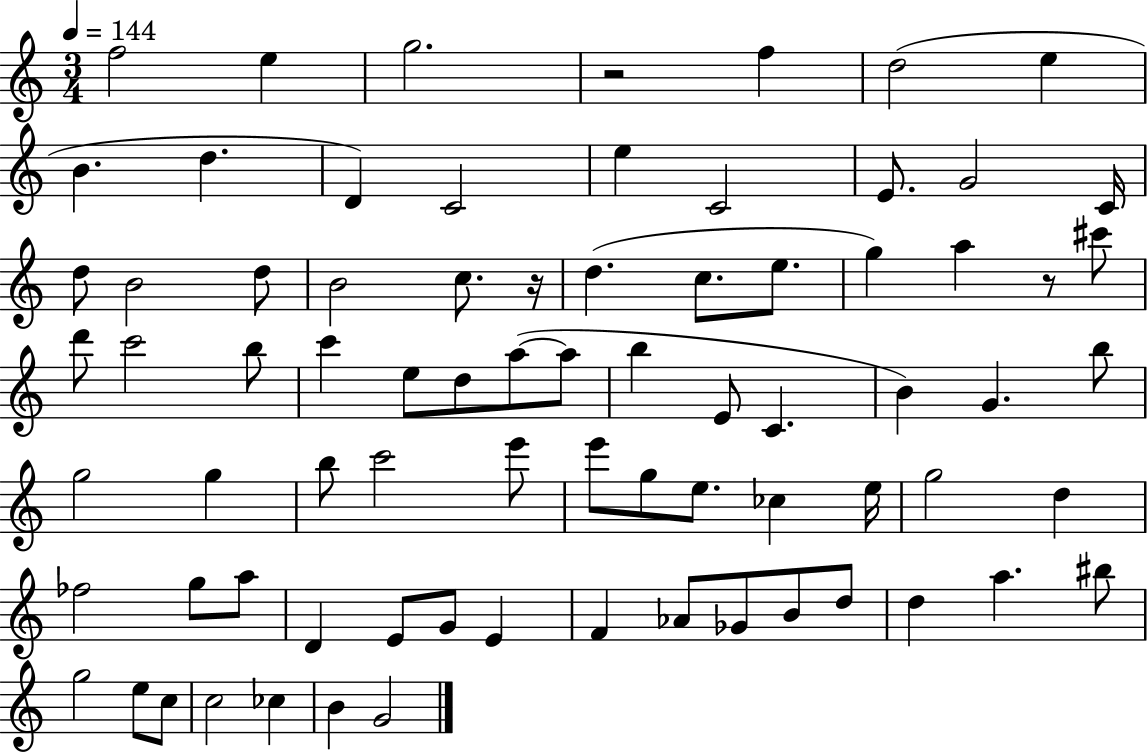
F5/h E5/q G5/h. R/h F5/q D5/h E5/q B4/q. D5/q. D4/q C4/h E5/q C4/h E4/e. G4/h C4/s D5/e B4/h D5/e B4/h C5/e. R/s D5/q. C5/e. E5/e. G5/q A5/q R/e C#6/e D6/e C6/h B5/e C6/q E5/e D5/e A5/e A5/e B5/q E4/e C4/q. B4/q G4/q. B5/e G5/h G5/q B5/e C6/h E6/e E6/e G5/e E5/e. Cb5/q E5/s G5/h D5/q Fb5/h G5/e A5/e D4/q E4/e G4/e E4/q F4/q Ab4/e Gb4/e B4/e D5/e D5/q A5/q. B#5/e G5/h E5/e C5/e C5/h Cb5/q B4/q G4/h